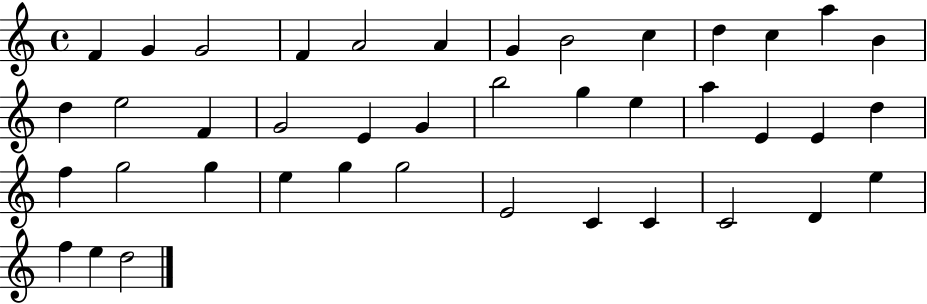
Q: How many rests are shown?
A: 0